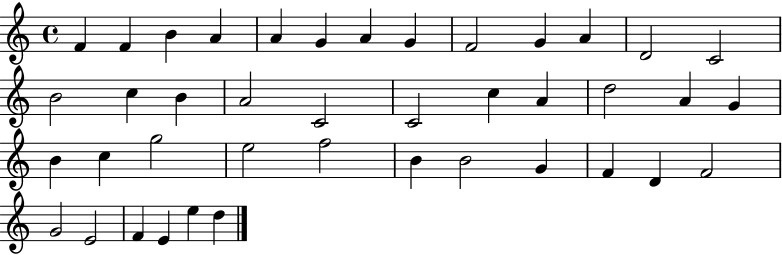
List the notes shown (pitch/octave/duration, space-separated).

F4/q F4/q B4/q A4/q A4/q G4/q A4/q G4/q F4/h G4/q A4/q D4/h C4/h B4/h C5/q B4/q A4/h C4/h C4/h C5/q A4/q D5/h A4/q G4/q B4/q C5/q G5/h E5/h F5/h B4/q B4/h G4/q F4/q D4/q F4/h G4/h E4/h F4/q E4/q E5/q D5/q